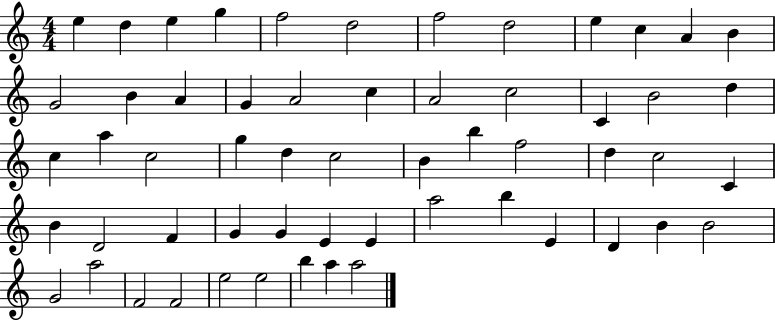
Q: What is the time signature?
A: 4/4